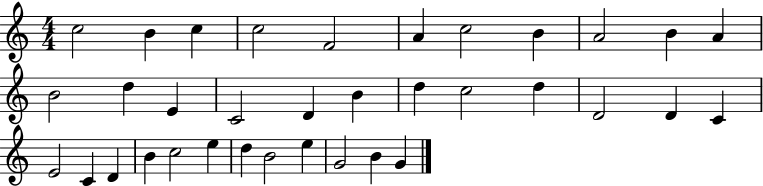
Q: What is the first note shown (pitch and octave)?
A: C5